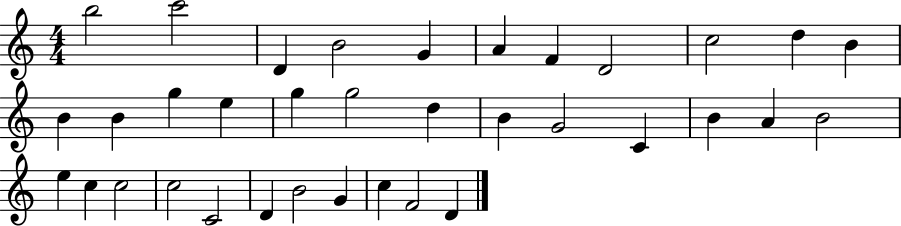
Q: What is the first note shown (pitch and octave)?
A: B5